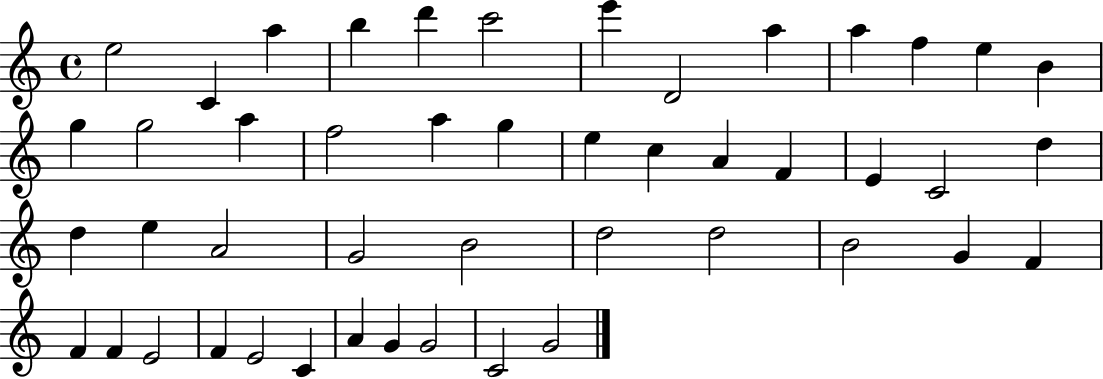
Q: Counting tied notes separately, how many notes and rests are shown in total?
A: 47